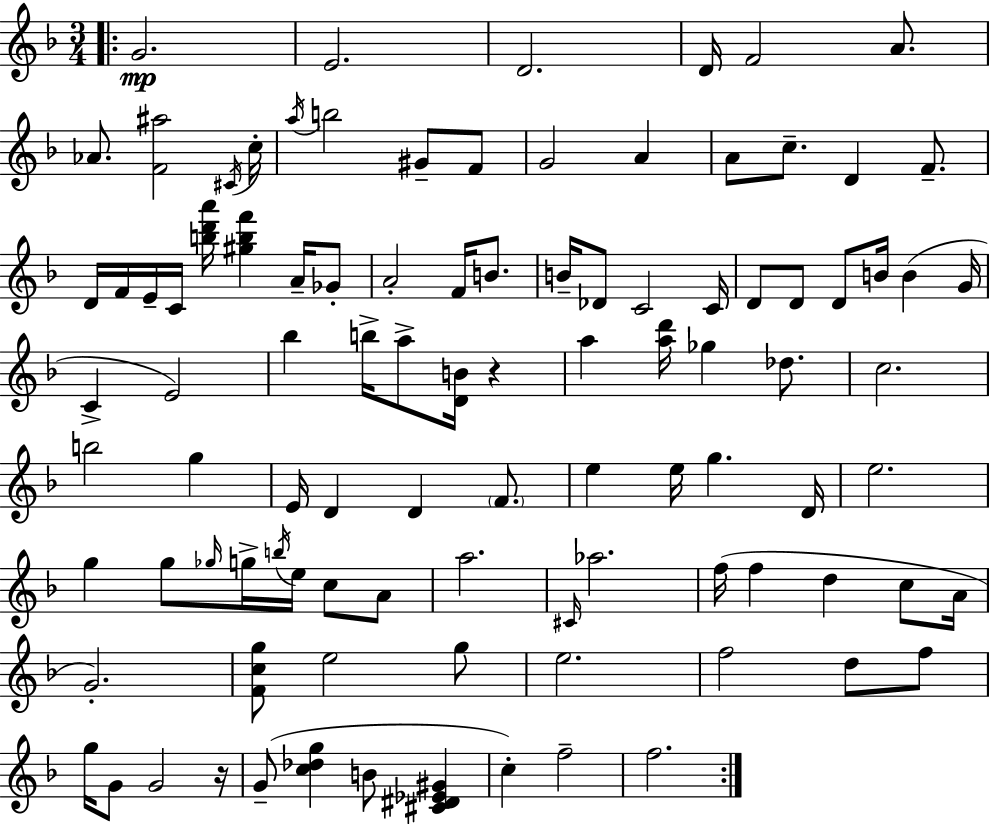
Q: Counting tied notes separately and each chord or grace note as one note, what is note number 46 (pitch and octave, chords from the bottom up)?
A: A5